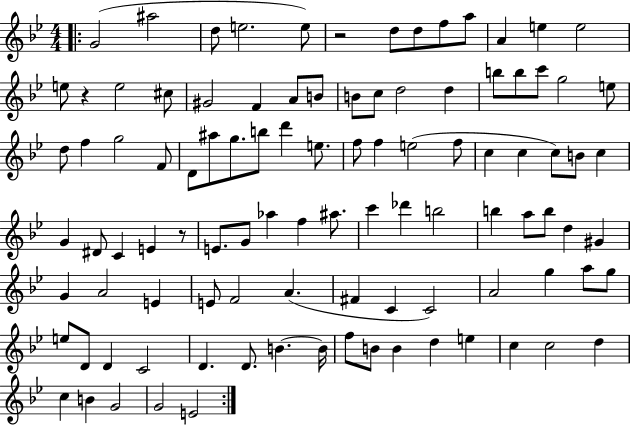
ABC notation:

X:1
T:
M:4/4
L:1/8
K:Bb
|: (G4 ^a4 | d =e6 =e) | z4 d d f a | A2 =e2 =e4 |
=e z2 =e4 ^c | ^G4 F2 A =B | =B c d4 d2 | =b =b c' g4 =e |
d f2 g4 F | D ^a g3/2 =b d'2 =e3/2 | f f2 (=e4 f | c2 c2 c) =B c2 |
G2 ^D C2 =E2 z | =E3/2 G _a2 f2 ^a3/2 | c'2 _d'2 =b4 | =b2 a =b d2 ^G2 |
G2 A4 =E2 | =E F4 (A3 | ^F2 C2 C4) | A4 g2 a g |
=e D D2 C4 | D3 D3/2 =B3- =B/2 | f =B =B2 d2 =e2 | c2 c4 d2 |
c2 =B2 G4 | G4 =E4 :|